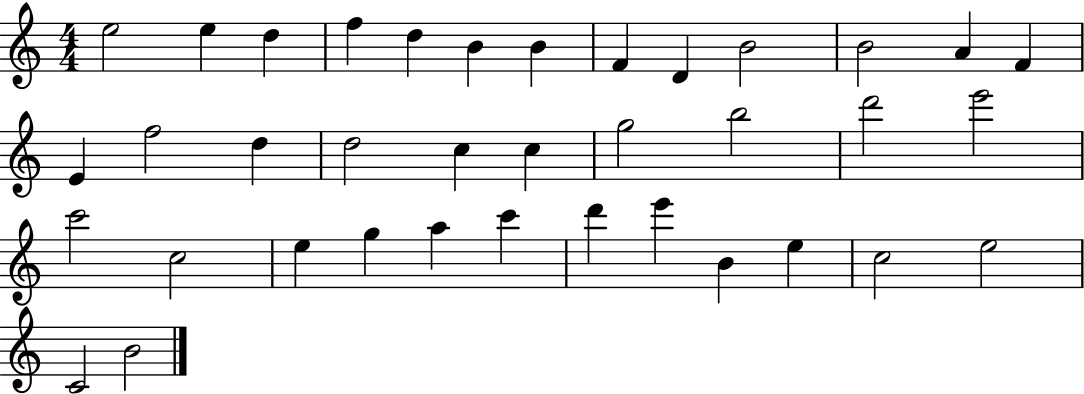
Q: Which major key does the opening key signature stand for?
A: C major